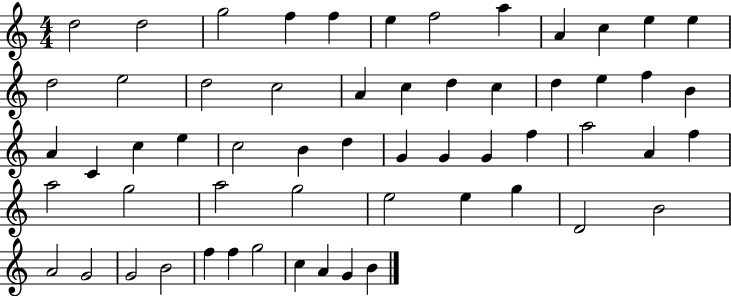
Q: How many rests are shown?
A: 0